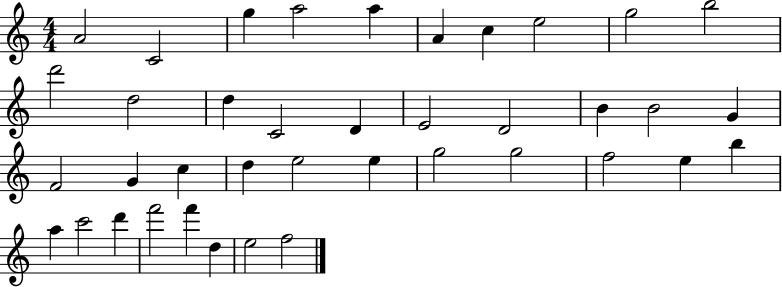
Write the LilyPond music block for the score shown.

{
  \clef treble
  \numericTimeSignature
  \time 4/4
  \key c \major
  a'2 c'2 | g''4 a''2 a''4 | a'4 c''4 e''2 | g''2 b''2 | \break d'''2 d''2 | d''4 c'2 d'4 | e'2 d'2 | b'4 b'2 g'4 | \break f'2 g'4 c''4 | d''4 e''2 e''4 | g''2 g''2 | f''2 e''4 b''4 | \break a''4 c'''2 d'''4 | f'''2 f'''4 d''4 | e''2 f''2 | \bar "|."
}